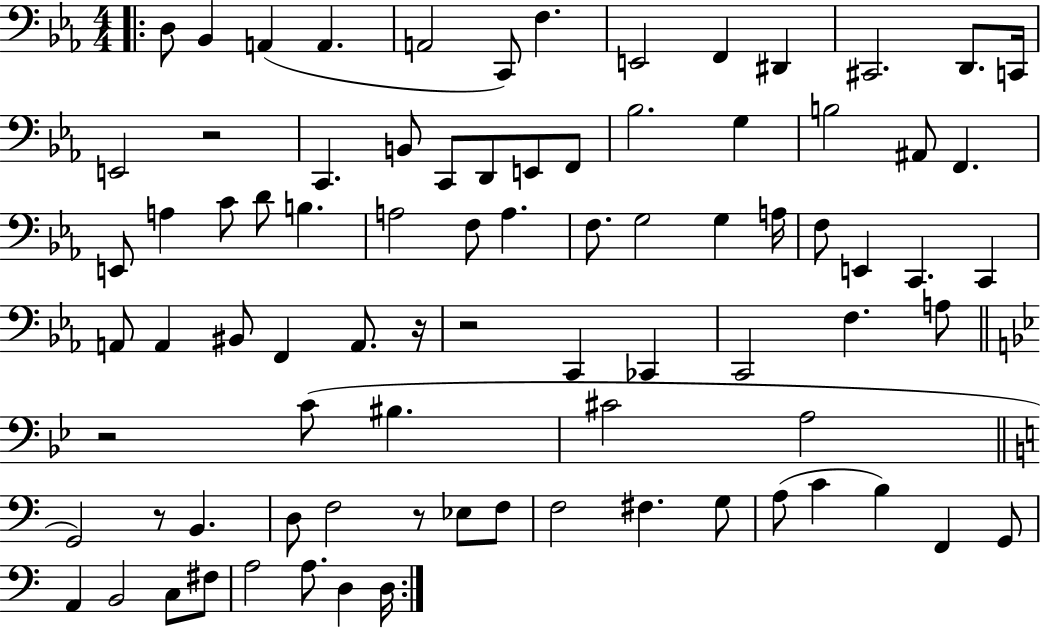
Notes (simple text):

D3/e Bb2/q A2/q A2/q. A2/h C2/e F3/q. E2/h F2/q D#2/q C#2/h. D2/e. C2/s E2/h R/h C2/q. B2/e C2/e D2/e E2/e F2/e Bb3/h. G3/q B3/h A#2/e F2/q. E2/e A3/q C4/e D4/e B3/q. A3/h F3/e A3/q. F3/e. G3/h G3/q A3/s F3/e E2/q C2/q. C2/q A2/e A2/q B#2/e F2/q A2/e. R/s R/h C2/q Cb2/q C2/h F3/q. A3/e R/h C4/e B#3/q. C#4/h A3/h G2/h R/e B2/q. D3/e F3/h R/e Eb3/e F3/e F3/h F#3/q. G3/e A3/e C4/q B3/q F2/q G2/e A2/q B2/h C3/e F#3/e A3/h A3/e. D3/q D3/s